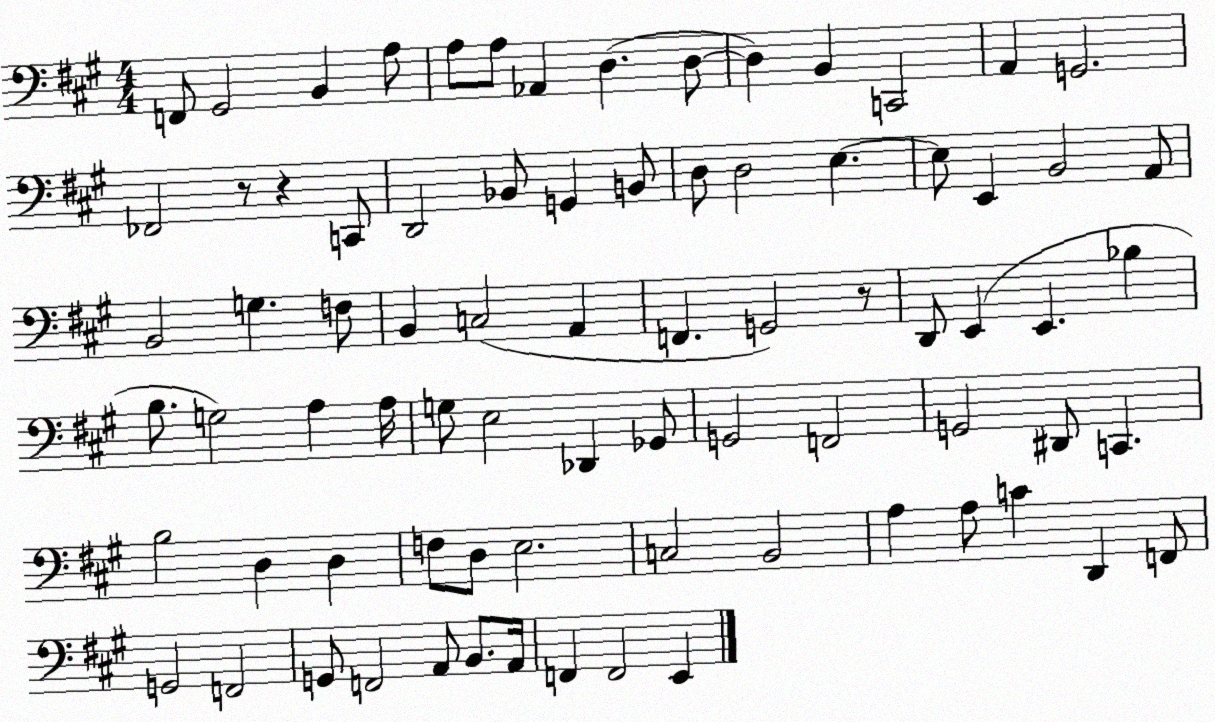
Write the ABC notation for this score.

X:1
T:
M:4/4
L:1/8
K:A clef=bass
=F,, G,,4 B,,2 A, | A, A, _A,,2 (D,3 D,- | D,2) B,,2 =C,,4 | A,,2 =G,,6 |
_F,,4 z z2 =C,, | D,,4 _B,, =G,,2 =B,, | D, D,4 E,3- | E, E,,2 B,,4 A,, |
B,,4 =G,3 =F, | B,,2 (=C,4 A,,2 | =F,,3 =G,,4) z | D,, (E,,2 E,,3 _B,2 |
B,3/2 =G,4) A,2 A,/2 | =G, E,4 _D,,2 _G,, | =G,,4 =F,,4 | =G,,4 ^D,, =C,,3 |
B,4 D,2 D,2 | =F, D, E,6 | =C,4 B,,4 | A,2 A, =C2 D,,2 =F,, |
=G,,4 =F,,4 | =G,, =F,,4 A,, B,,3/2 A,,/2 | =F,,2 =F,,4 E,,2 |]